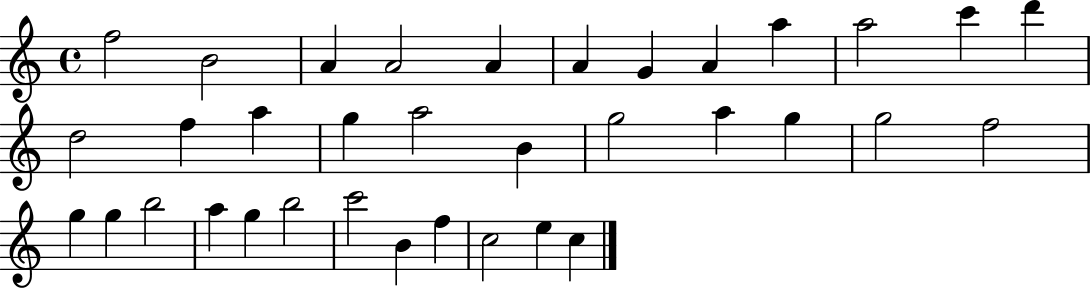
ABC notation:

X:1
T:
M:C
L:1/8
K:C
f4 B4 | A2 A4 A2 | A2 G2 A2 a2 | a4 c'2 d'2 |
d4 f2 a2 | g2 a4 B2 | g4 a2 g2 | g4 f4 |
g2 g2 b4 | a2 g2 b4 | c'4 B2 f2 | c4 e2 c2 |]